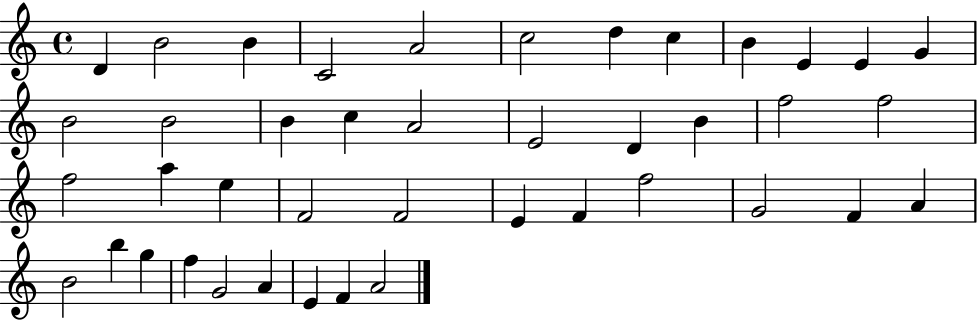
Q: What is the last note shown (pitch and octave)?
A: A4